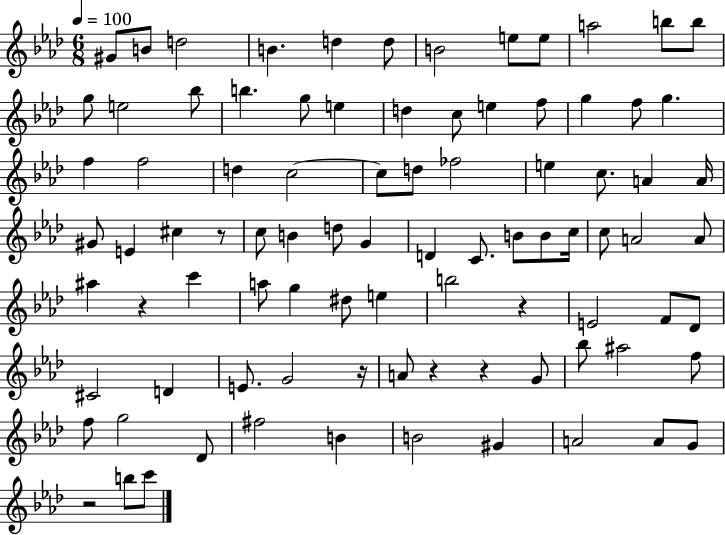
{
  \clef treble
  \numericTimeSignature
  \time 6/8
  \key aes \major
  \tempo 4 = 100
  gis'8 b'8 d''2 | b'4. d''4 d''8 | b'2 e''8 e''8 | a''2 b''8 b''8 | \break g''8 e''2 bes''8 | b''4. g''8 e''4 | d''4 c''8 e''4 f''8 | g''4 f''8 g''4. | \break f''4 f''2 | d''4 c''2~ | c''8 d''8 fes''2 | e''4 c''8. a'4 a'16 | \break gis'8 e'4 cis''4 r8 | c''8 b'4 d''8 g'4 | d'4 c'8. b'8 b'8 c''16 | c''8 a'2 a'8 | \break ais''4 r4 c'''4 | a''8 g''4 dis''8 e''4 | b''2 r4 | e'2 f'8 des'8 | \break cis'2 d'4 | e'8. g'2 r16 | a'8 r4 r4 g'8 | bes''8 ais''2 f''8 | \break f''8 g''2 des'8 | fis''2 b'4 | b'2 gis'4 | a'2 a'8 g'8 | \break r2 b''8 c'''8 | \bar "|."
}